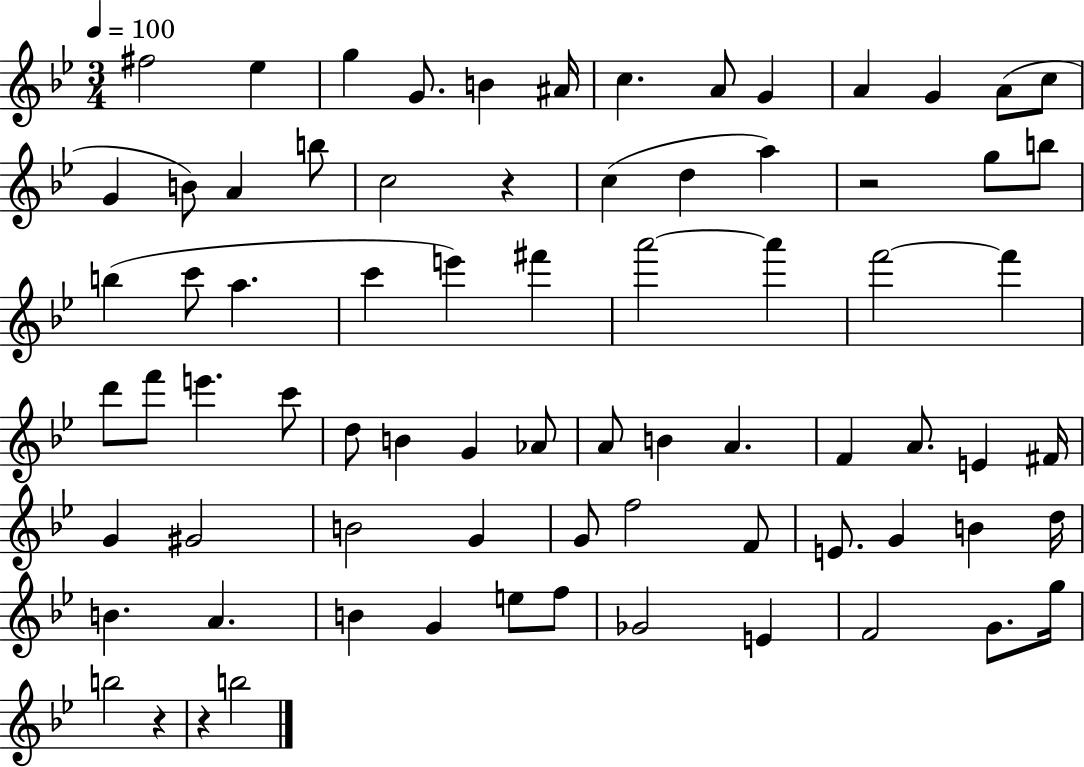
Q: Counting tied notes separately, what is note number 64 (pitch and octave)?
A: E5